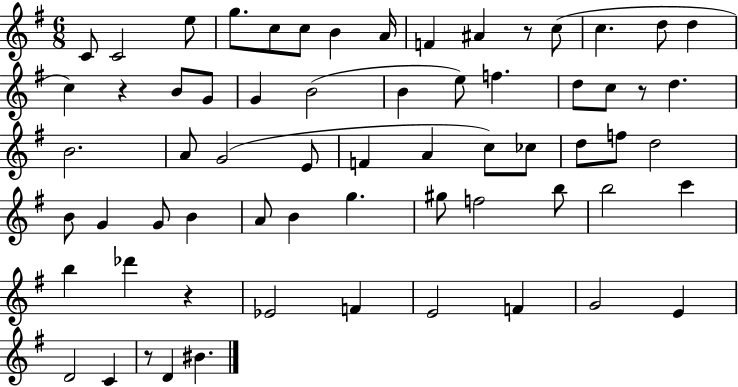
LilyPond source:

{
  \clef treble
  \numericTimeSignature
  \time 6/8
  \key g \major
  c'8 c'2 e''8 | g''8. c''8 c''8 b'4 a'16 | f'4 ais'4 r8 c''8( | c''4. d''8 d''4 | \break c''4) r4 b'8 g'8 | g'4 b'2( | b'4 e''8) f''4. | d''8 c''8 r8 d''4. | \break b'2. | a'8 g'2( e'8 | f'4 a'4 c''8) ces''8 | d''8 f''8 d''2 | \break b'8 g'4 g'8 b'4 | a'8 b'4 g''4. | gis''8 f''2 b''8 | b''2 c'''4 | \break b''4 des'''4 r4 | ees'2 f'4 | e'2 f'4 | g'2 e'4 | \break d'2 c'4 | r8 d'4 bis'4. | \bar "|."
}